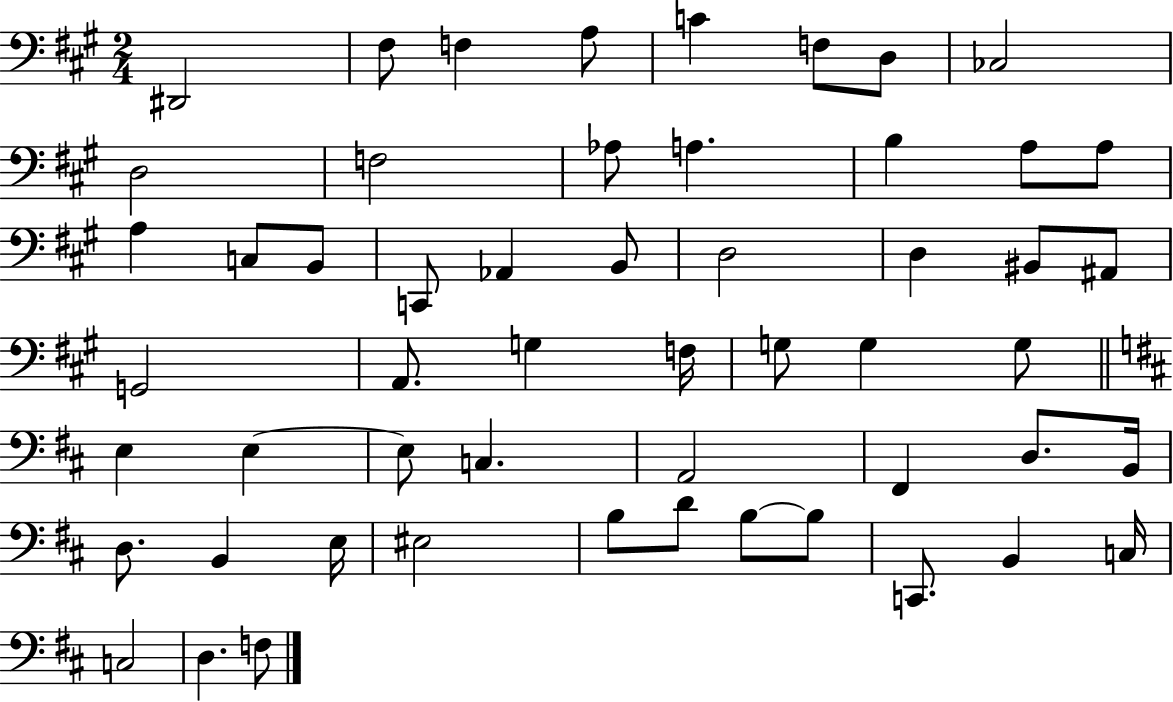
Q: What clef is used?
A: bass